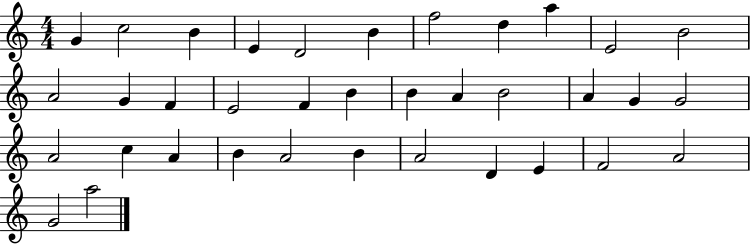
{
  \clef treble
  \numericTimeSignature
  \time 4/4
  \key c \major
  g'4 c''2 b'4 | e'4 d'2 b'4 | f''2 d''4 a''4 | e'2 b'2 | \break a'2 g'4 f'4 | e'2 f'4 b'4 | b'4 a'4 b'2 | a'4 g'4 g'2 | \break a'2 c''4 a'4 | b'4 a'2 b'4 | a'2 d'4 e'4 | f'2 a'2 | \break g'2 a''2 | \bar "|."
}